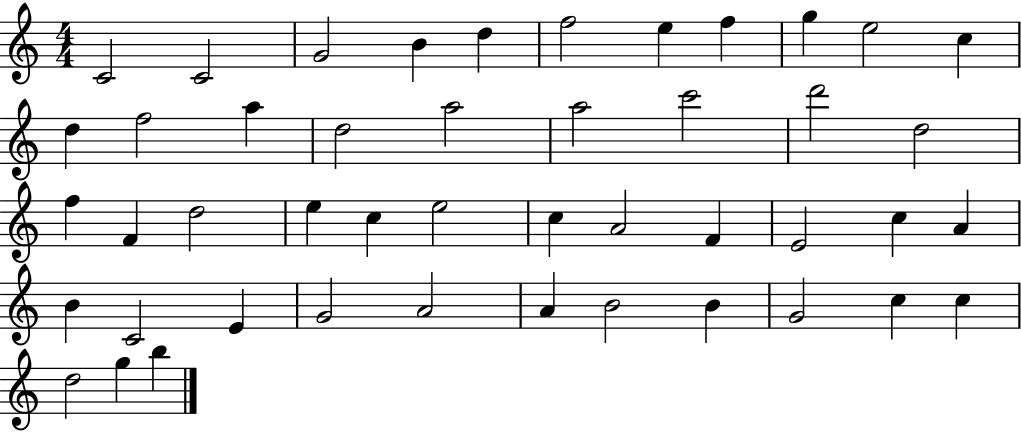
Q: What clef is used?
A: treble